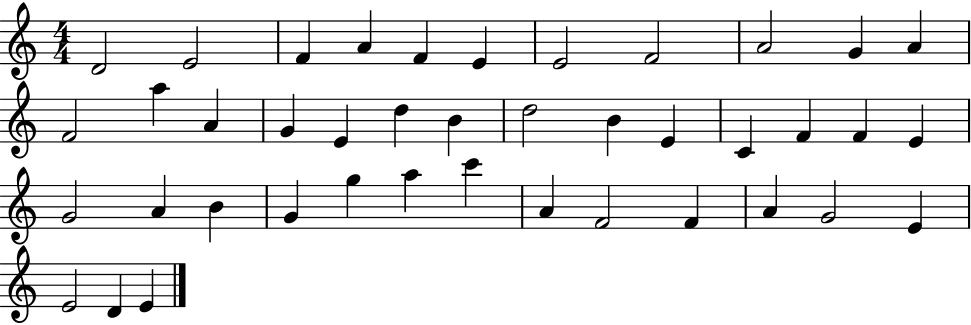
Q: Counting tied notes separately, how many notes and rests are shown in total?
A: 41